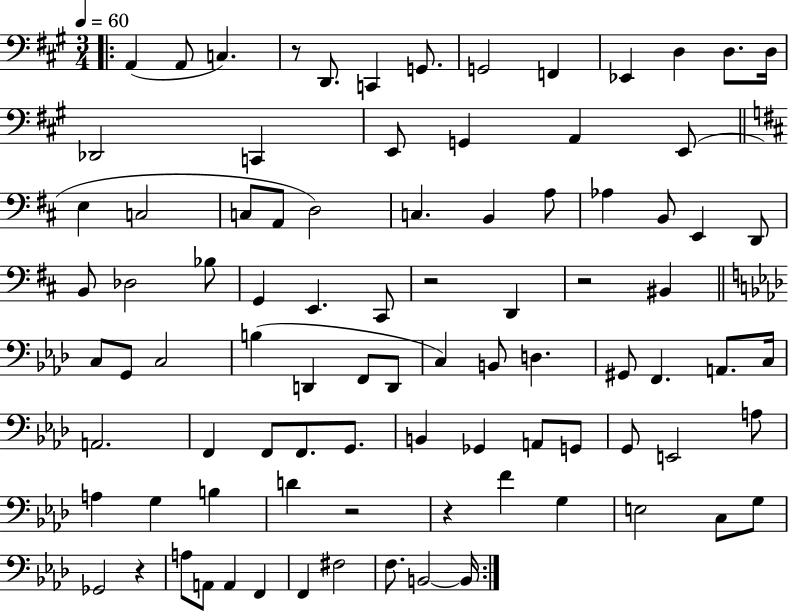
{
  \clef bass
  \numericTimeSignature
  \time 3/4
  \key a \major
  \tempo 4 = 60
  \repeat volta 2 { \bar ".|:" a,4( a,8 c4.) | r8 d,8. c,4 g,8. | g,2 f,4 | ees,4 d4 d8. d16 | \break des,2 c,4 | e,8 g,4 a,4 e,8( | \bar "||" \break \key b \minor e4 c2 | c8 a,8 d2) | c4. b,4 a8 | aes4 b,8 e,4 d,8 | \break b,8 des2 bes8 | g,4 e,4. cis,8 | r2 d,4 | r2 bis,4 | \break \bar "||" \break \key f \minor c8 g,8 c2 | b4( d,4 f,8 d,8 | c4) b,8 d4. | gis,8 f,4. a,8. c16 | \break a,2. | f,4 f,8 f,8. g,8. | b,4 ges,4 a,8 g,8 | g,8 e,2 a8 | \break a4 g4 b4 | d'4 r2 | r4 f'4 g4 | e2 c8 g8 | \break ges,2 r4 | a8 a,8 a,4 f,4 | f,4 fis2 | f8. b,2~ b,16 | \break }
}